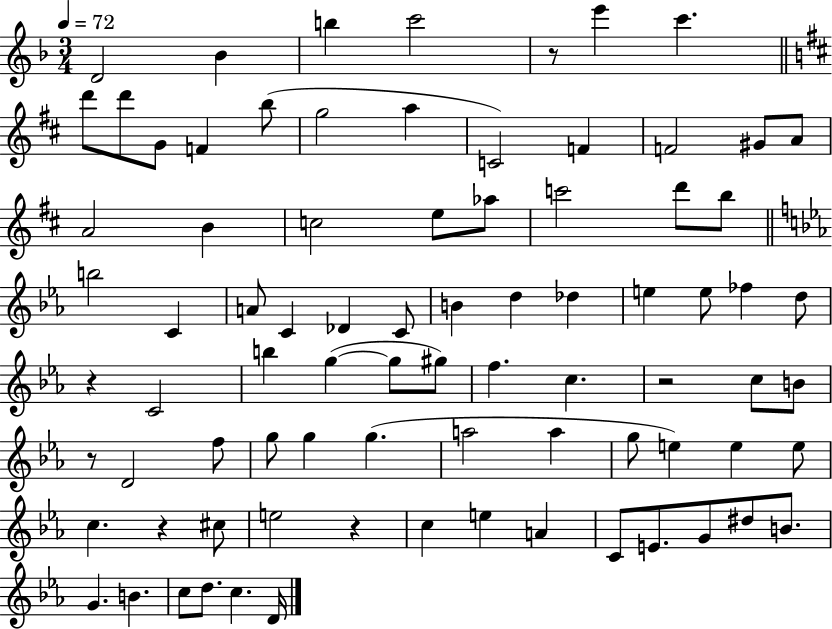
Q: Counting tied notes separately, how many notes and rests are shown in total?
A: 82